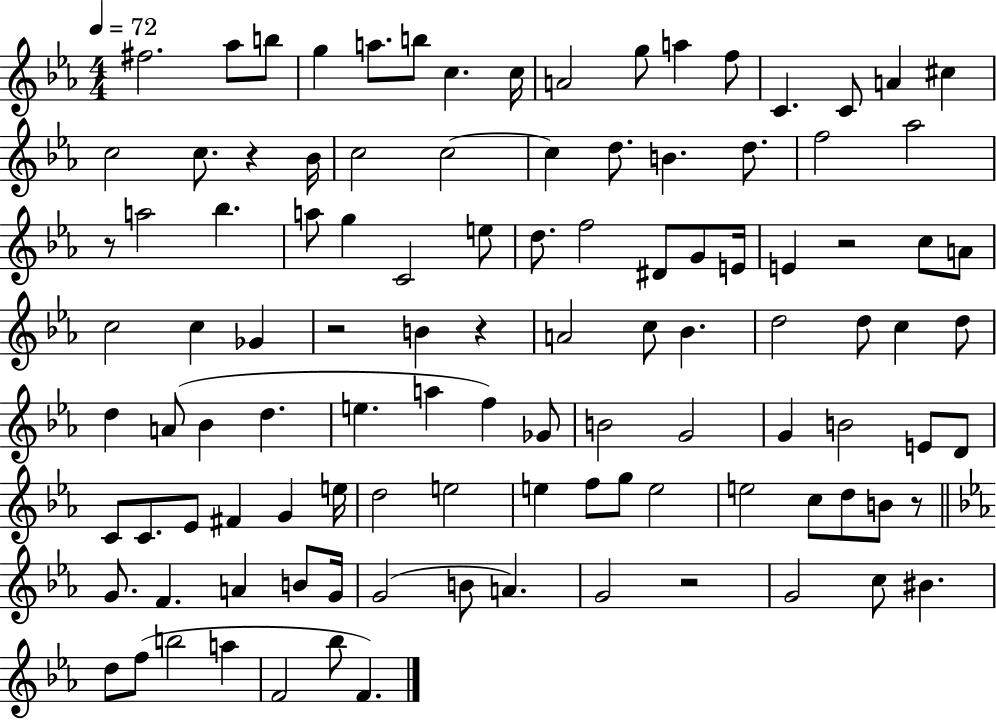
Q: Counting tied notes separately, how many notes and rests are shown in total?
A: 108